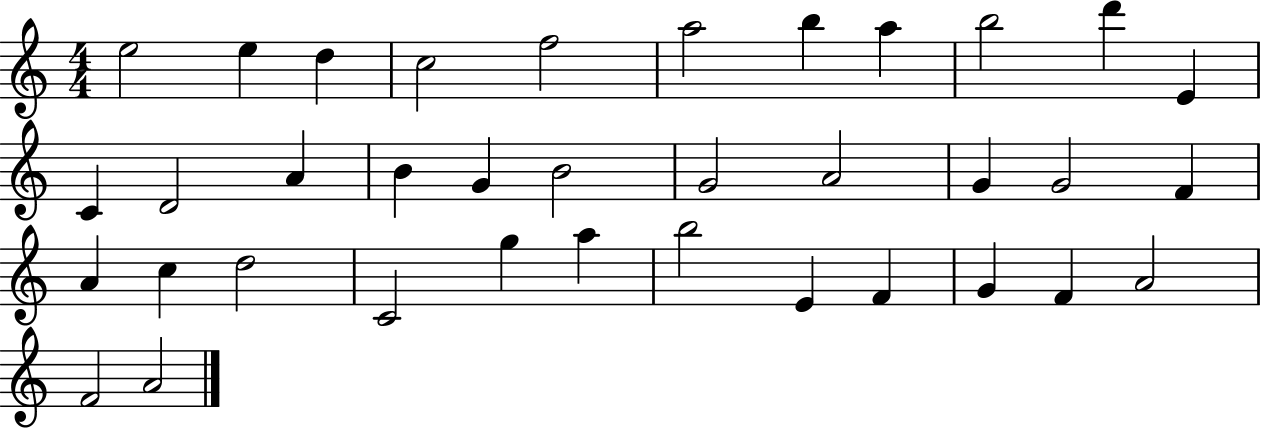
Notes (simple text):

E5/h E5/q D5/q C5/h F5/h A5/h B5/q A5/q B5/h D6/q E4/q C4/q D4/h A4/q B4/q G4/q B4/h G4/h A4/h G4/q G4/h F4/q A4/q C5/q D5/h C4/h G5/q A5/q B5/h E4/q F4/q G4/q F4/q A4/h F4/h A4/h